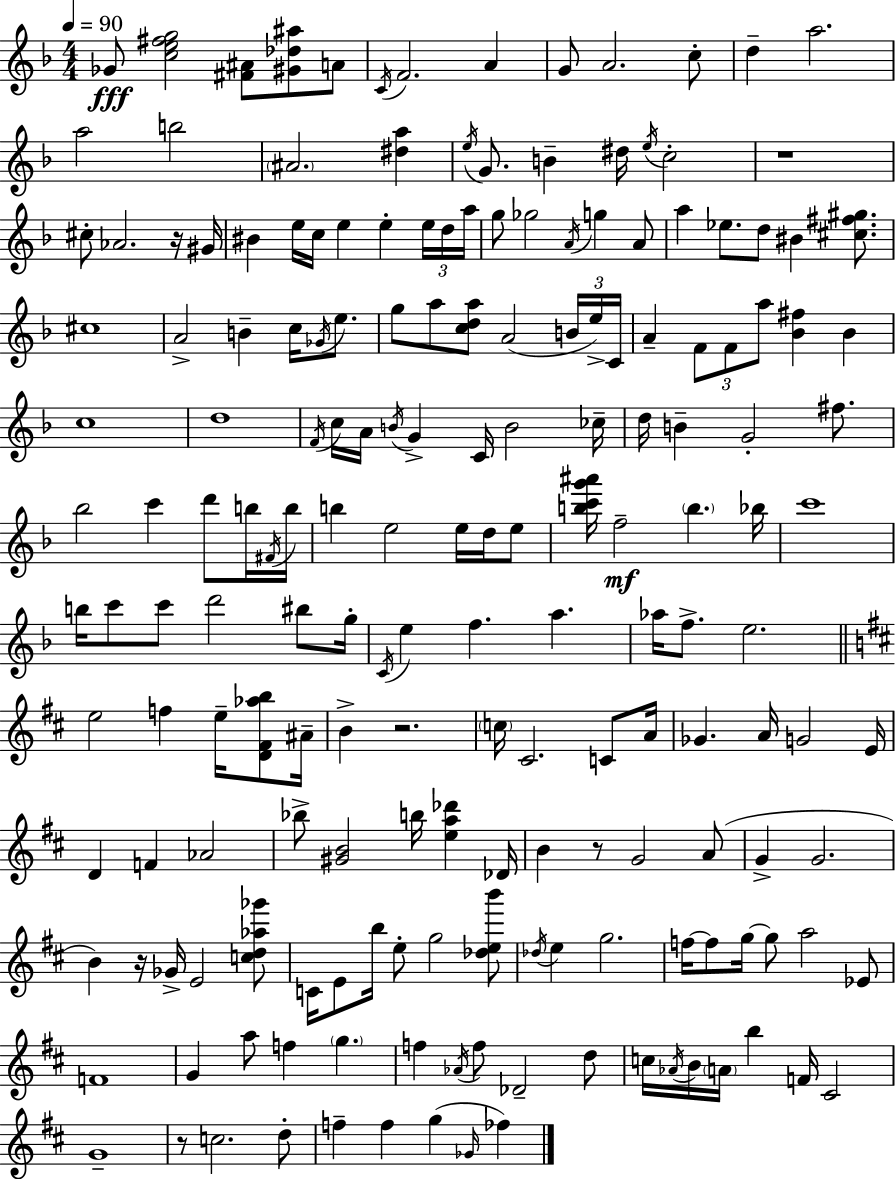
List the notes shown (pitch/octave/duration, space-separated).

Gb4/e [C5,E5,F#5,G5]/h [F#4,A#4]/e [G#4,Db5,A#5]/e A4/e {C4/s} F4/h. A4/q G4/e A4/h. C5/e D5/q A5/h. A5/h B5/h A#4/h. [D#5,A5]/q {E5/s} G4/e. B4/q D#5/s {E5/s} C5/h R/w C#5/e Ab4/h. R/s G#4/s B#4/q E5/s C5/s E5/q E5/q 3(E5/s D5/s A5/s) G5/e Gb5/h {A4/s} G5/q A4/e A5/q Eb5/e. D5/e B#4/q [C#5,F#5,G#5]/e. C#5/w A4/h B4/q C5/s {Gb4/s} E5/e. G5/e A5/e [C5,D5,A5]/e A4/h 3(B4/s E5/s C4/s) A4/q 3(F4/e F4/e A5/e) [Bb4,F#5]/q Bb4/q C5/w D5/w {F4/s} C5/s A4/s {B4/s} G4/q C4/s B4/h Cb5/s D5/s B4/q G4/h F#5/e. Bb5/h C6/q D6/e B5/s {F#4/s} B5/s B5/q E5/h E5/s D5/s E5/e [B5,C6,G6,A#6]/s F5/h B5/q. Bb5/s C6/w B5/s C6/e C6/e D6/h B#5/e G5/s {C4/s} E5/q F5/q. A5/q. Ab5/s F5/e. E5/h. E5/h F5/q E5/s [D4,F#4,Ab5,B5]/e A#4/s B4/q R/h. C5/s C#4/h. C4/e A4/s Gb4/q. A4/s G4/h E4/s D4/q F4/q Ab4/h Bb5/e [G#4,B4]/h B5/s [E5,A5,Db6]/q Db4/s B4/q R/e G4/h A4/e G4/q G4/h. B4/q R/s Gb4/s E4/h [C5,D5,Ab5,Gb6]/e C4/s E4/e B5/s E5/e G5/h [Db5,E5,B6]/e {Db5/s} E5/q G5/h. F5/s F5/e G5/s G5/e A5/h Eb4/e F4/w G4/q A5/e F5/q G5/q. F5/q {Ab4/s} F5/e Db4/h D5/e C5/s {Ab4/s} B4/s A4/s B5/q F4/s C#4/h G4/w R/e C5/h. D5/e F5/q F5/q G5/q {Gb4/s} Fb5/q